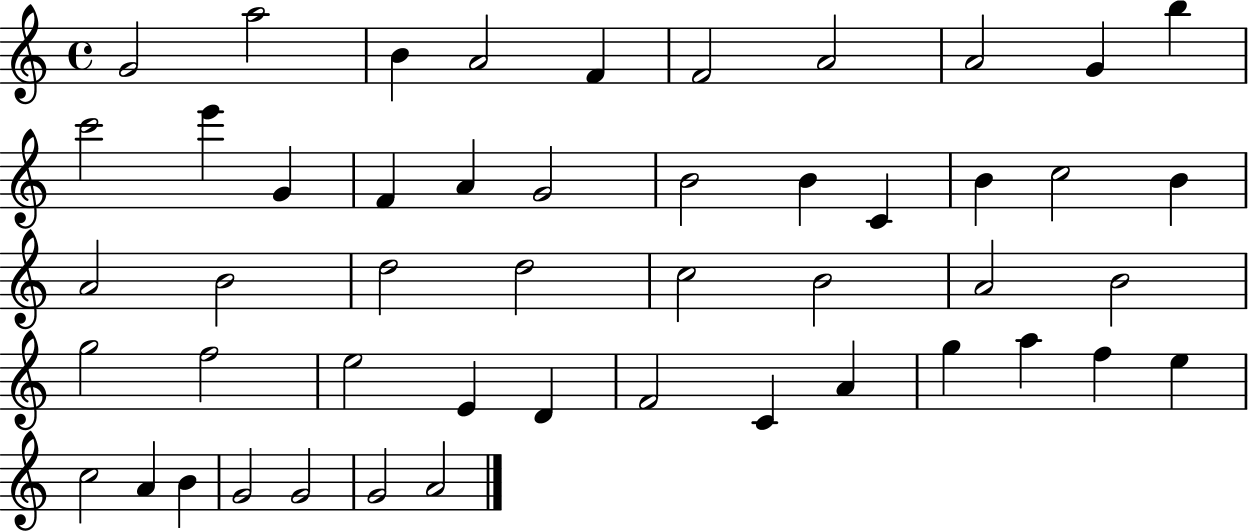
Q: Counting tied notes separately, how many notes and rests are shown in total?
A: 49